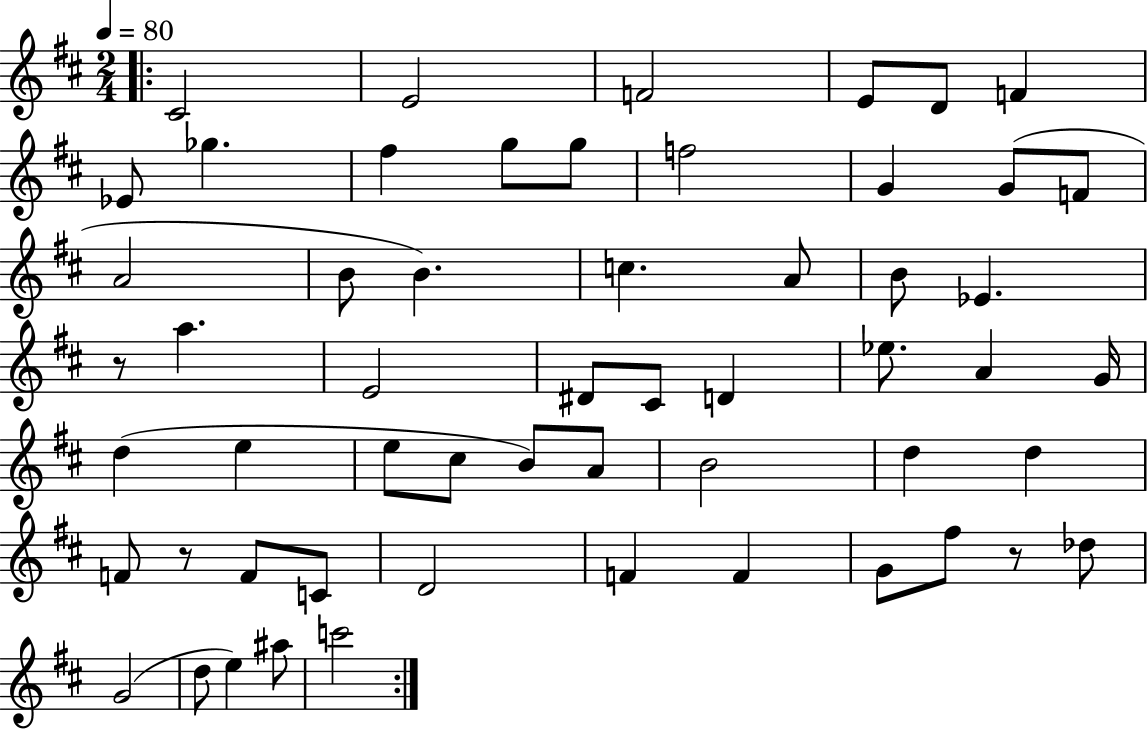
C#4/h E4/h F4/h E4/e D4/e F4/q Eb4/e Gb5/q. F#5/q G5/e G5/e F5/h G4/q G4/e F4/e A4/h B4/e B4/q. C5/q. A4/e B4/e Eb4/q. R/e A5/q. E4/h D#4/e C#4/e D4/q Eb5/e. A4/q G4/s D5/q E5/q E5/e C#5/e B4/e A4/e B4/h D5/q D5/q F4/e R/e F4/e C4/e D4/h F4/q F4/q G4/e F#5/e R/e Db5/e G4/h D5/e E5/q A#5/e C6/h